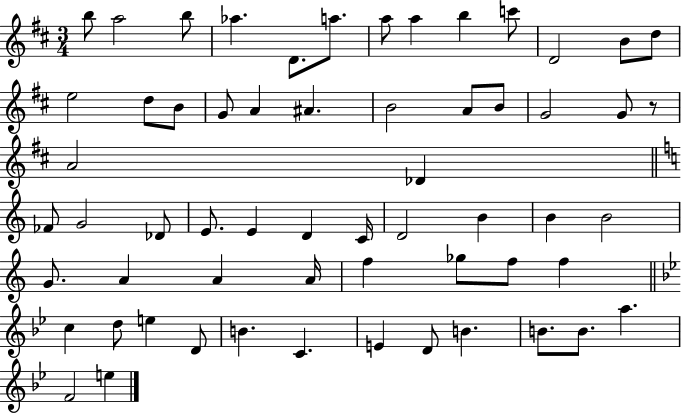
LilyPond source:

{
  \clef treble
  \numericTimeSignature
  \time 3/4
  \key d \major
  b''8 a''2 b''8 | aes''4. d'8. a''8. | a''8 a''4 b''4 c'''8 | d'2 b'8 d''8 | \break e''2 d''8 b'8 | g'8 a'4 ais'4. | b'2 a'8 b'8 | g'2 g'8 r8 | \break a'2 des'4 | \bar "||" \break \key c \major fes'8 g'2 des'8 | e'8. e'4 d'4 c'16 | d'2 b'4 | b'4 b'2 | \break g'8. a'4 a'4 a'16 | f''4 ges''8 f''8 f''4 | \bar "||" \break \key g \minor c''4 d''8 e''4 d'8 | b'4. c'4. | e'4 d'8 b'4. | b'8. b'8. a''4. | \break f'2 e''4 | \bar "|."
}